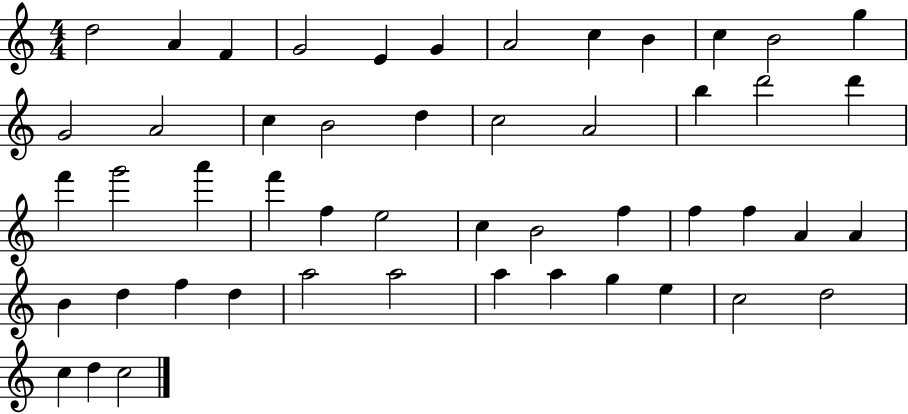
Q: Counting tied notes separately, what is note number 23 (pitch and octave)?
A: F6